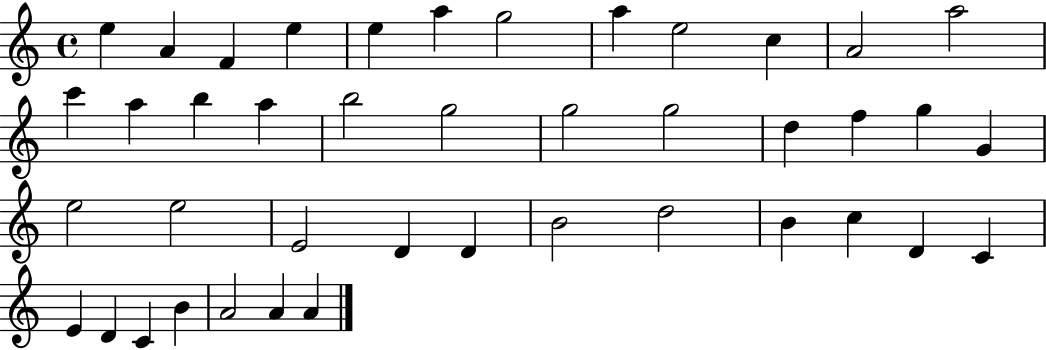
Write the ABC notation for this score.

X:1
T:
M:C
L:1/8
K:C
e2 A2 F2 e2 | e2 a2 g4 | a2 e4 c2 | A4 a4 |
c'2 a2 b2 a2 | b4 g4 | g4 g4 | d2 f2 g2 G2 |
e4 e4 | E4 D2 D2 | B4 d4 | B2 c2 D2 C2 |
E2 D2 C2 B2 | A4 A2 A2 |]